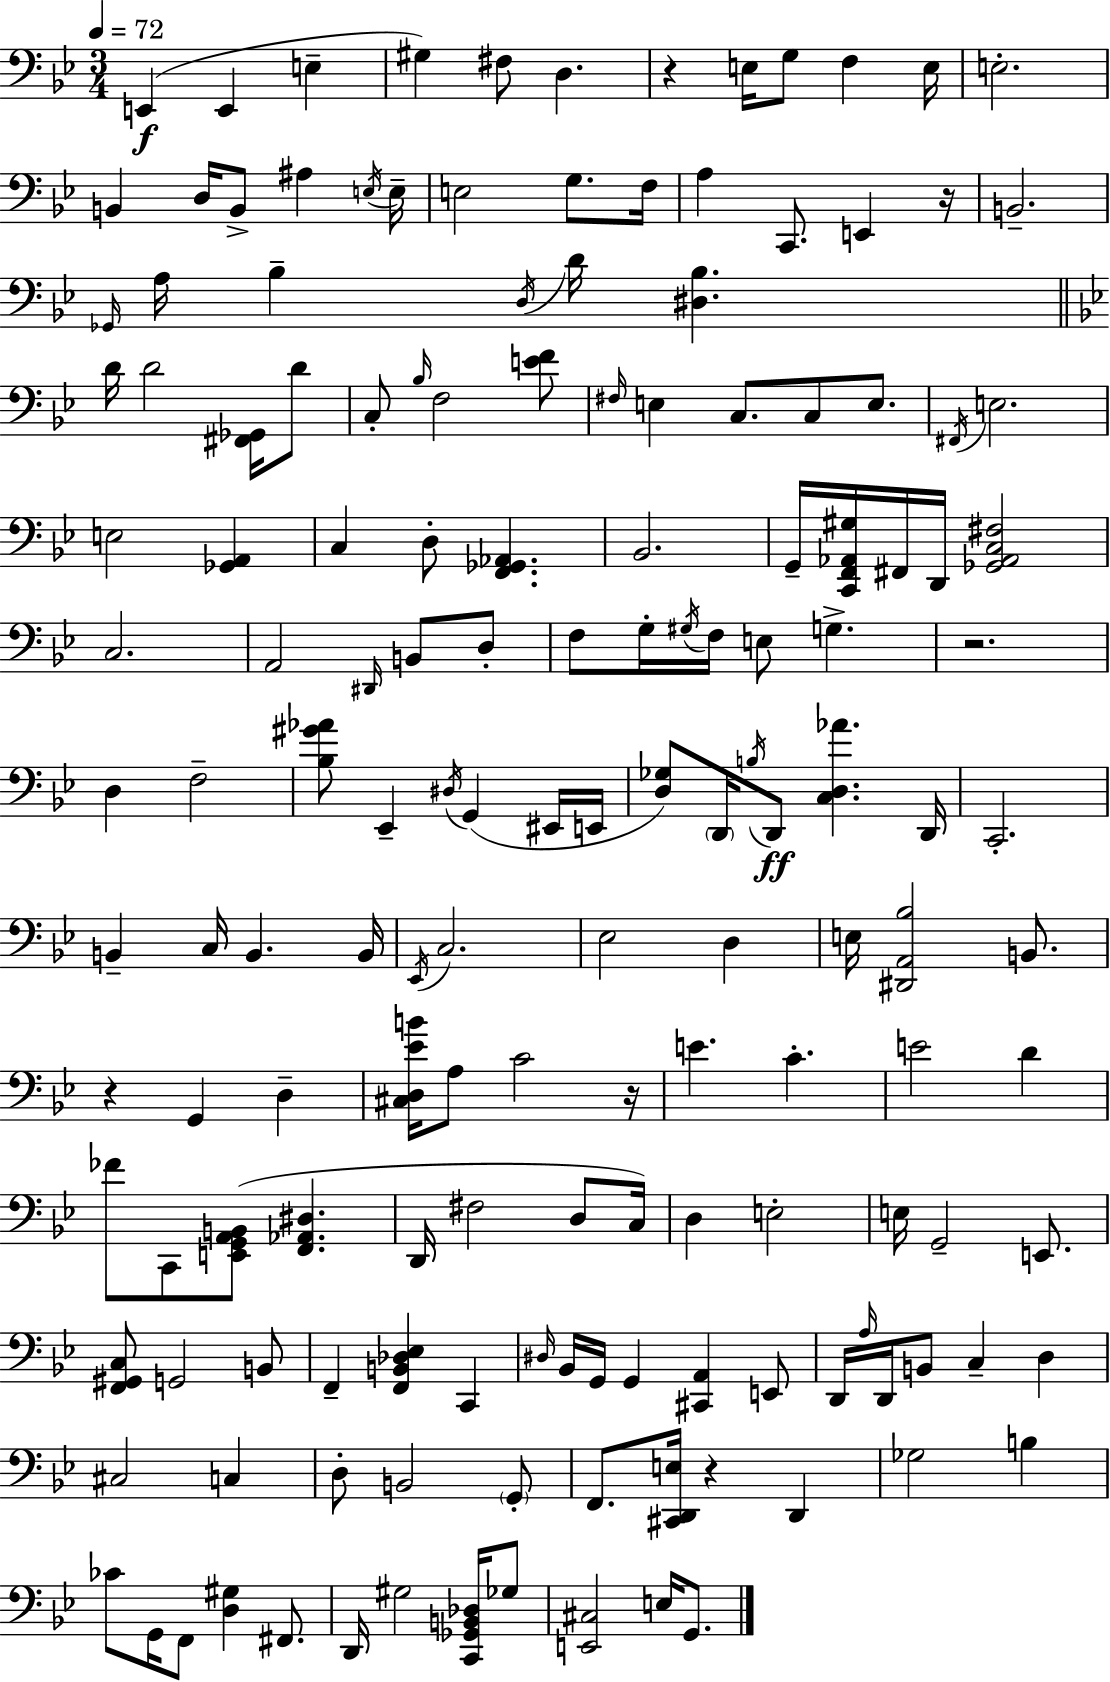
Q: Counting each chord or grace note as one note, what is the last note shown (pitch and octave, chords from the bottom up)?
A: G2